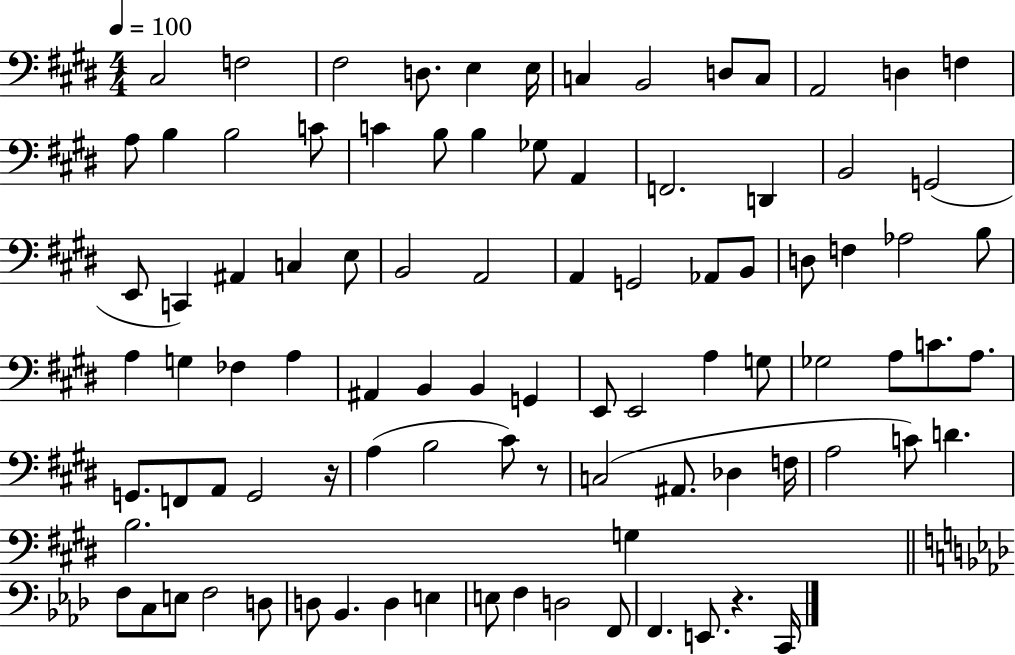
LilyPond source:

{
  \clef bass
  \numericTimeSignature
  \time 4/4
  \key e \major
  \tempo 4 = 100
  cis2 f2 | fis2 d8. e4 e16 | c4 b,2 d8 c8 | a,2 d4 f4 | \break a8 b4 b2 c'8 | c'4 b8 b4 ges8 a,4 | f,2. d,4 | b,2 g,2( | \break e,8 c,4) ais,4 c4 e8 | b,2 a,2 | a,4 g,2 aes,8 b,8 | d8 f4 aes2 b8 | \break a4 g4 fes4 a4 | ais,4 b,4 b,4 g,4 | e,8 e,2 a4 g8 | ges2 a8 c'8. a8. | \break g,8. f,8 a,8 g,2 r16 | a4( b2 cis'8) r8 | c2( ais,8. des4 f16 | a2 c'8) d'4. | \break b2. g4 | \bar "||" \break \key aes \major f8 c8 e8 f2 d8 | d8 bes,4. d4 e4 | e8 f4 d2 f,8 | f,4. e,8. r4. c,16 | \break \bar "|."
}